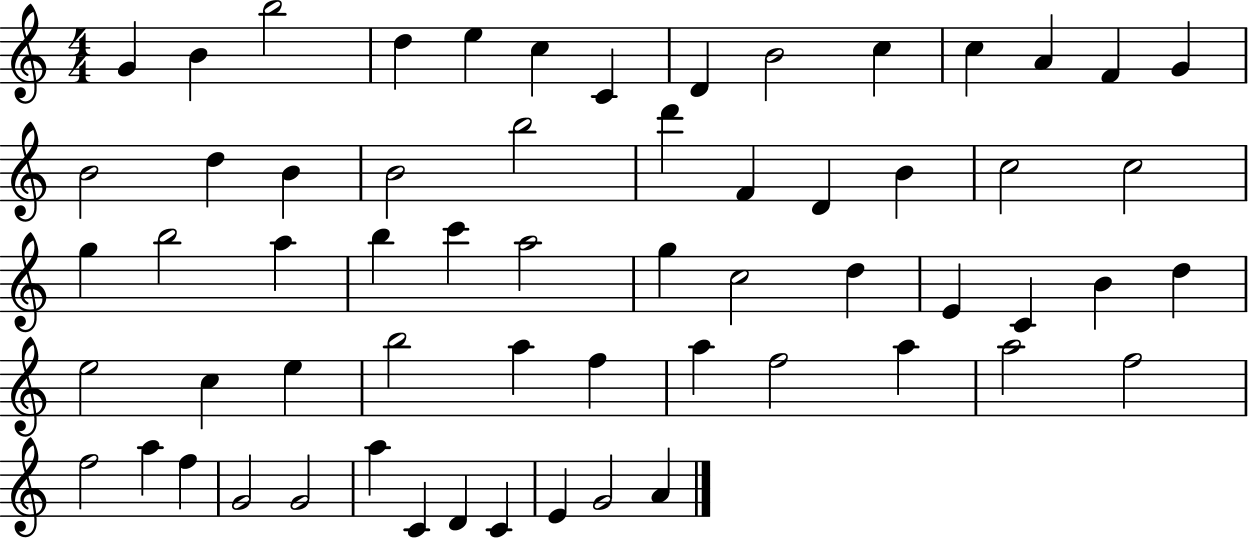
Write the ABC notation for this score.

X:1
T:
M:4/4
L:1/8
K:C
G2 B2 b4 | d2 e2 c2 C2 | D2 B4 c2 | c2 A2 F2 G2 |
B4 d2 B2 | B4 b4 | d'2 F2 D2 B2 | c4 c4 |
g2 b4 a2 | b2 c'2 a4 | g2 c4 d2 | E2 C2 B2 d2 |
e4 c2 e2 | b4 a2 f2 | a2 f4 a2 | a4 f4 |
f4 a2 f2 | G4 G4 | a2 C2 D2 C2 | E2 G4 A2 |]